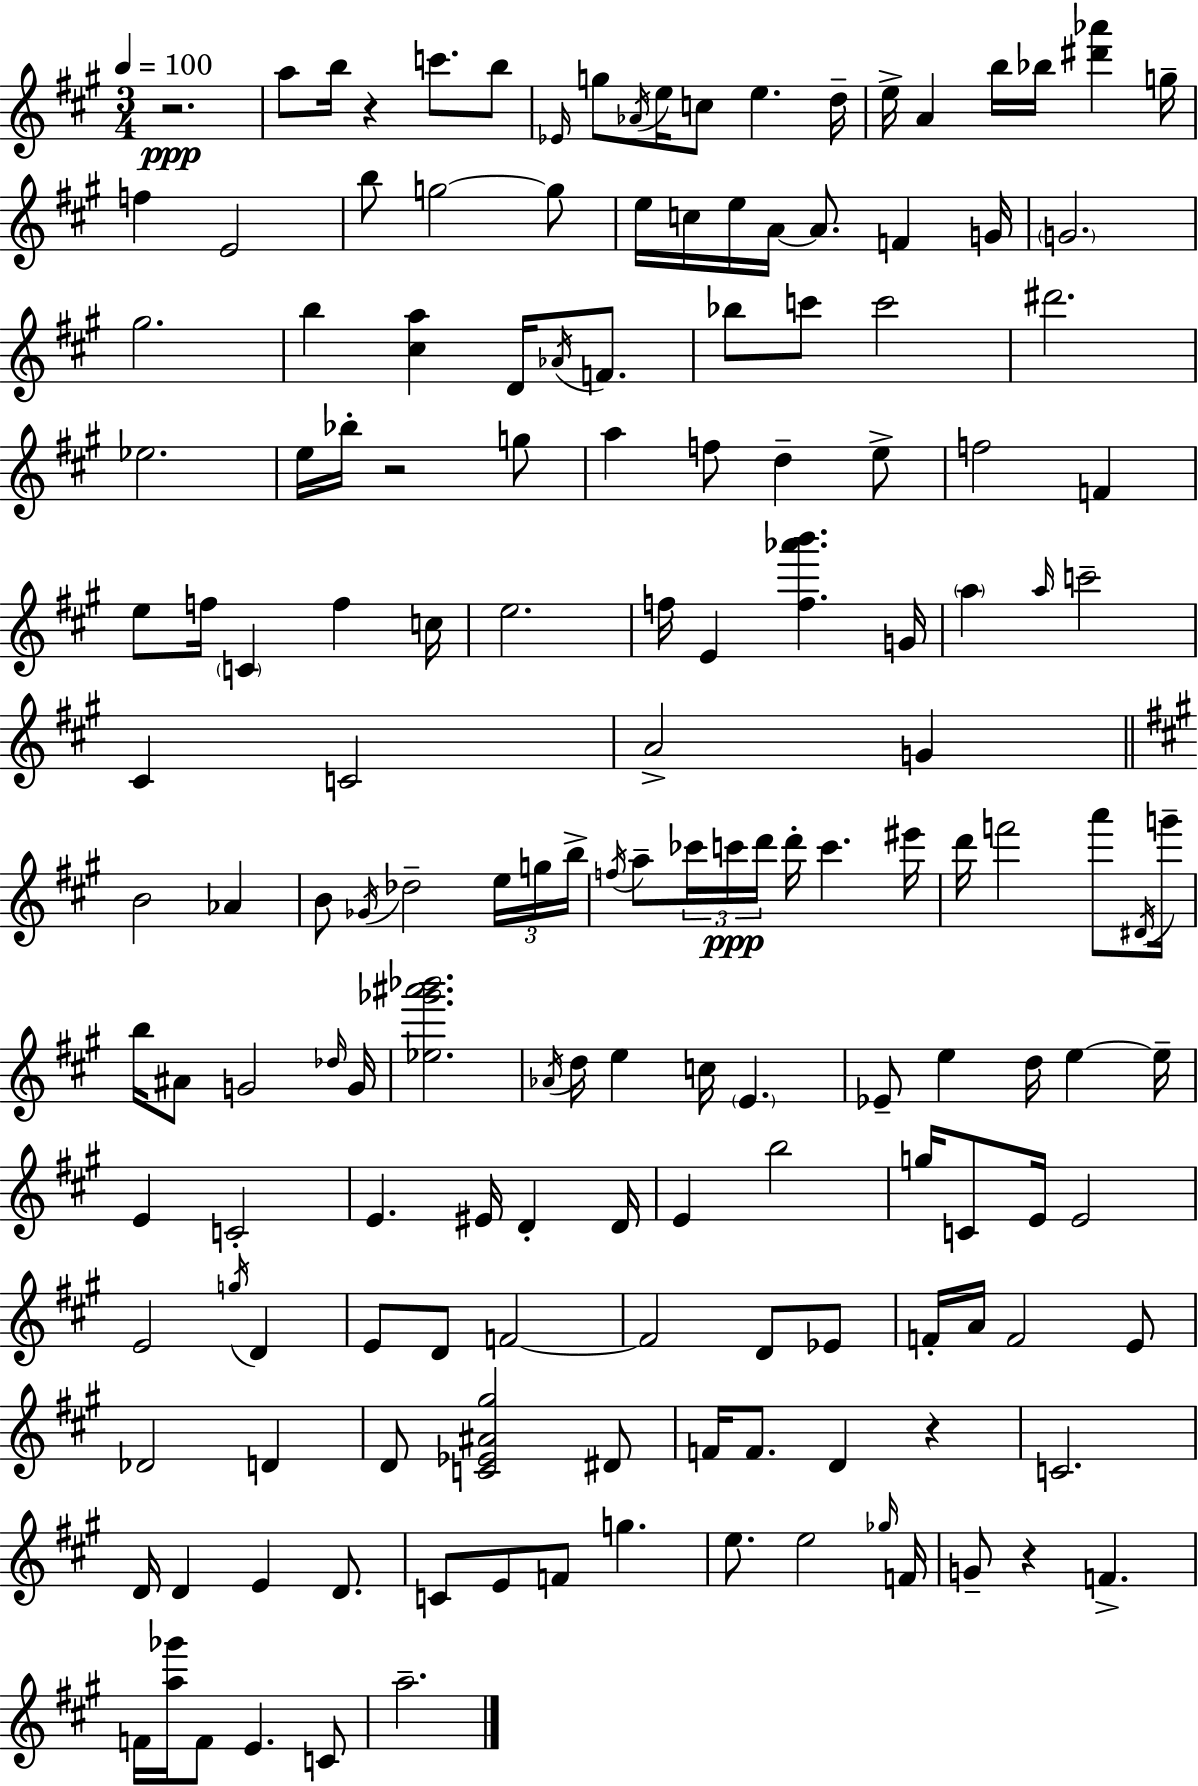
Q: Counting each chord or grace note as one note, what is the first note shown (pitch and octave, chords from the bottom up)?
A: A5